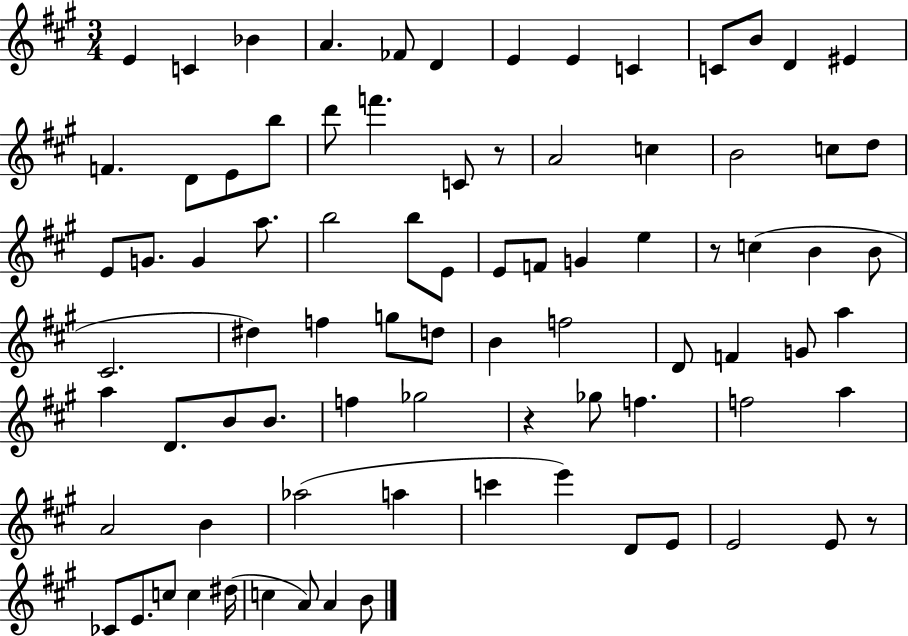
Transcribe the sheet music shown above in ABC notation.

X:1
T:
M:3/4
L:1/8
K:A
E2 =C2 _B2 | A3 _F D2 | E2 E2 =C2 | =C B D2 ^E2 |
=F3 D E b | d' =f'3 =C z | A4 =c2 | B4 =c d |
E =G3/2 =G2 a3/2 | b4 b E | E =F =G2 e2 | z (=c2 B2 B |
C6 | ^d2) =f2 =g =d | B2 =f4 | D =F2 =G a2 |
a2 D3/2 B B3/2 | =f2 _g4 | z2 _g =f3 | =f4 a2 |
A4 B2 | (_a4 =a2 | =c'2 e'2) D E | E4 E z |
_C E3/2 =c =c2 (^d/2 | =c2 A) A2 B |]